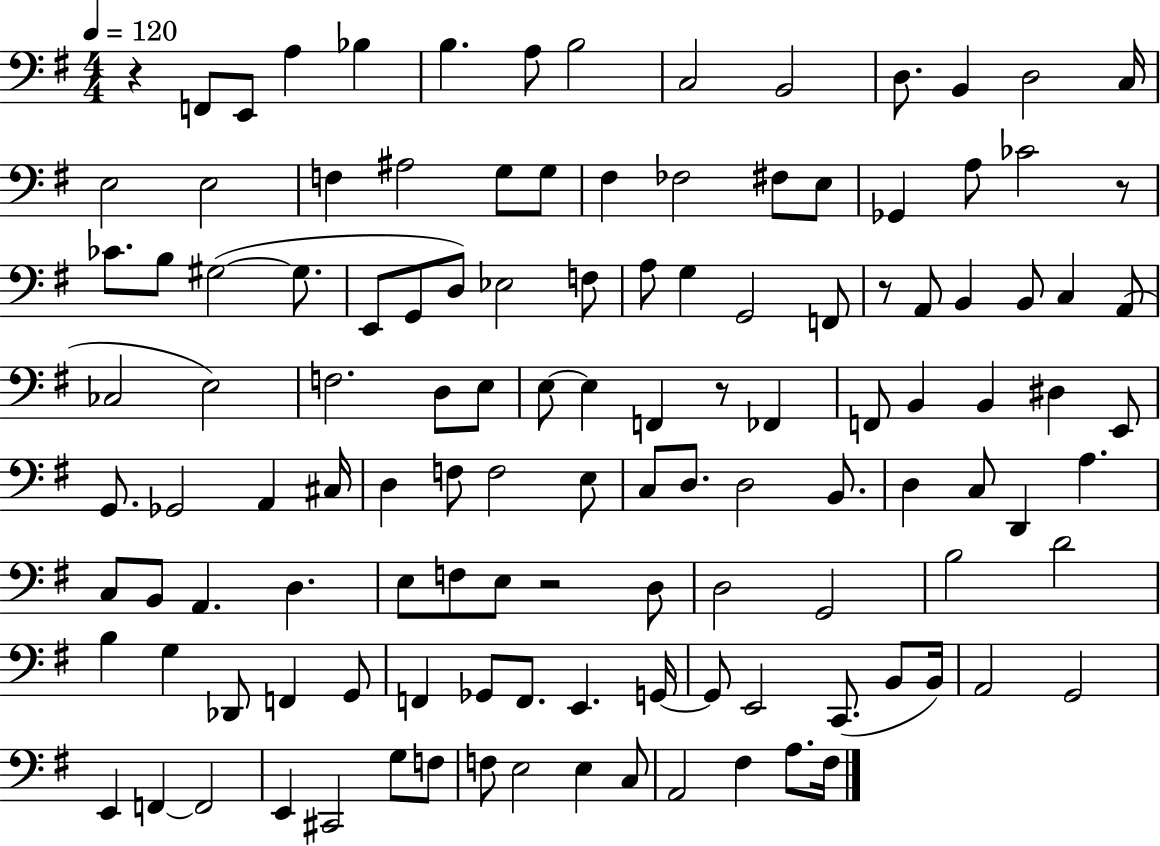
R/q F2/e E2/e A3/q Bb3/q B3/q. A3/e B3/h C3/h B2/h D3/e. B2/q D3/h C3/s E3/h E3/h F3/q A#3/h G3/e G3/e F#3/q Fb3/h F#3/e E3/e Gb2/q A3/e Cb4/h R/e Cb4/e. B3/e G#3/h G#3/e. E2/e G2/e D3/e Eb3/h F3/e A3/e G3/q G2/h F2/e R/e A2/e B2/q B2/e C3/q A2/e Cb3/h E3/h F3/h. D3/e E3/e E3/e E3/q F2/q R/e Fb2/q F2/e B2/q B2/q D#3/q E2/e G2/e. Gb2/h A2/q C#3/s D3/q F3/e F3/h E3/e C3/e D3/e. D3/h B2/e. D3/q C3/e D2/q A3/q. C3/e B2/e A2/q. D3/q. E3/e F3/e E3/e R/h D3/e D3/h G2/h B3/h D4/h B3/q G3/q Db2/e F2/q G2/e F2/q Gb2/e F2/e. E2/q. G2/s G2/e E2/h C2/e. B2/e B2/s A2/h G2/h E2/q F2/q F2/h E2/q C#2/h G3/e F3/e F3/e E3/h E3/q C3/e A2/h F#3/q A3/e. F#3/s